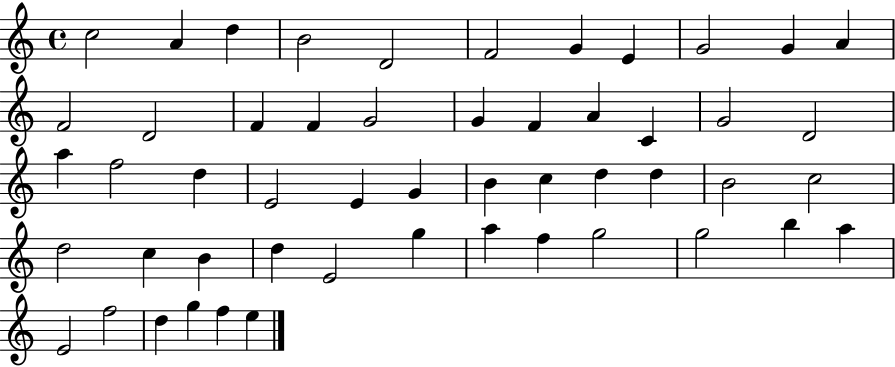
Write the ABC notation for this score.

X:1
T:
M:C
L:1/8
K:C
c4 A2 d2 | B4 D4 | F4 G2 E2 | G4 G2 A2 |
F4 D4 | F2 F2 G4 | G2 F2 A2 C2 | G4 D4 |
a2 f4 d2 | E4 E2 G2 | B2 c2 d2 d2 | B4 c4 |
d4 c2 B2 | d2 E4 g2 | a2 f2 g4 | g4 b2 a2 |
E4 f4 | d2 g2 f2 e2 |]